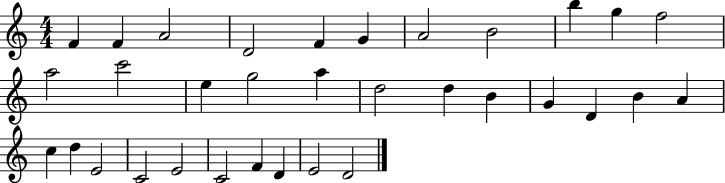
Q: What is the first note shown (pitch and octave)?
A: F4